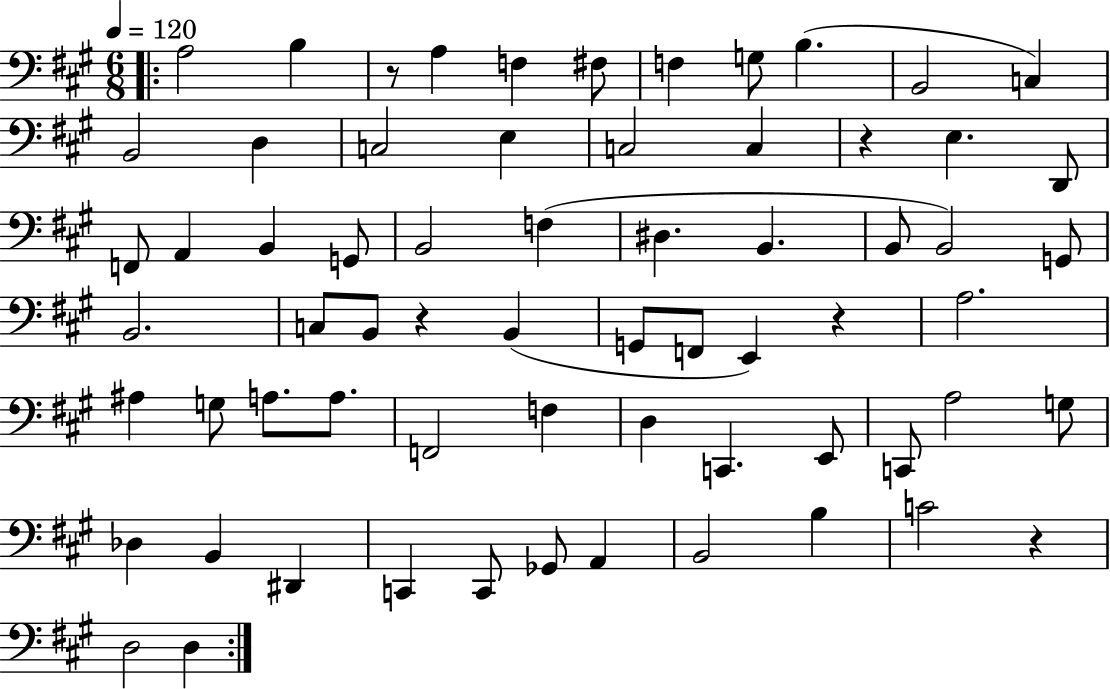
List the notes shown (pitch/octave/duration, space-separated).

A3/h B3/q R/e A3/q F3/q F#3/e F3/q G3/e B3/q. B2/h C3/q B2/h D3/q C3/h E3/q C3/h C3/q R/q E3/q. D2/e F2/e A2/q B2/q G2/e B2/h F3/q D#3/q. B2/q. B2/e B2/h G2/e B2/h. C3/e B2/e R/q B2/q G2/e F2/e E2/q R/q A3/h. A#3/q G3/e A3/e. A3/e. F2/h F3/q D3/q C2/q. E2/e C2/e A3/h G3/e Db3/q B2/q D#2/q C2/q C2/e Gb2/e A2/q B2/h B3/q C4/h R/q D3/h D3/q